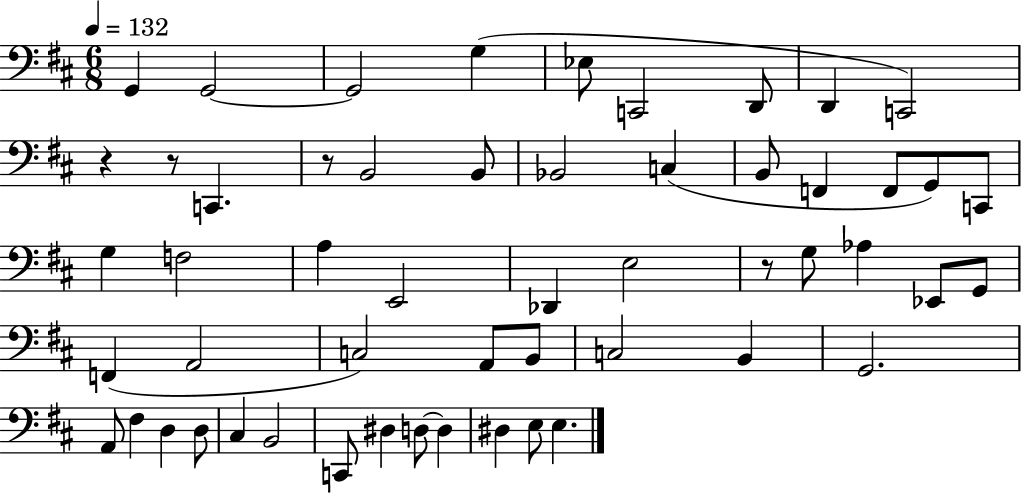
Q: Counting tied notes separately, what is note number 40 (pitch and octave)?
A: D3